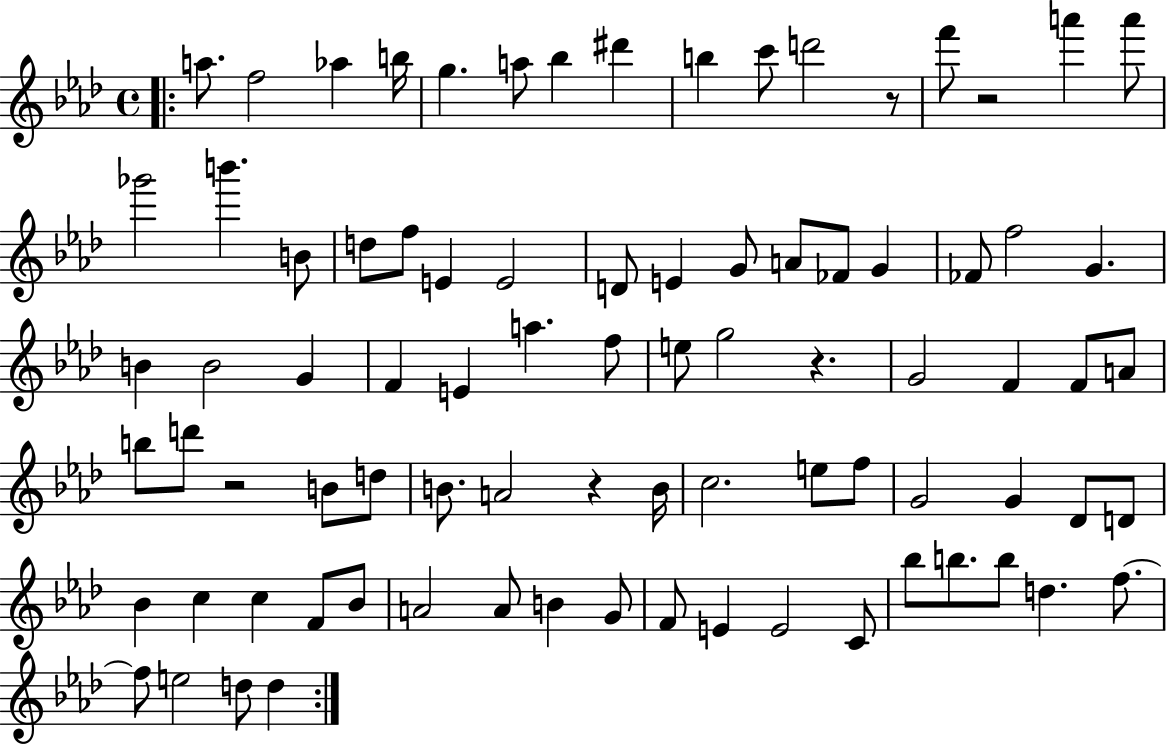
A5/e. F5/h Ab5/q B5/s G5/q. A5/e Bb5/q D#6/q B5/q C6/e D6/h R/e F6/e R/h A6/q A6/e Gb6/h B6/q. B4/e D5/e F5/e E4/q E4/h D4/e E4/q G4/e A4/e Fb4/e G4/q Fb4/e F5/h G4/q. B4/q B4/h G4/q F4/q E4/q A5/q. F5/e E5/e G5/h R/q. G4/h F4/q F4/e A4/e B5/e D6/e R/h B4/e D5/e B4/e. A4/h R/q B4/s C5/h. E5/e F5/e G4/h G4/q Db4/e D4/e Bb4/q C5/q C5/q F4/e Bb4/e A4/h A4/e B4/q G4/e F4/e E4/q E4/h C4/e Bb5/e B5/e. B5/e D5/q. F5/e. F5/e E5/h D5/e D5/q